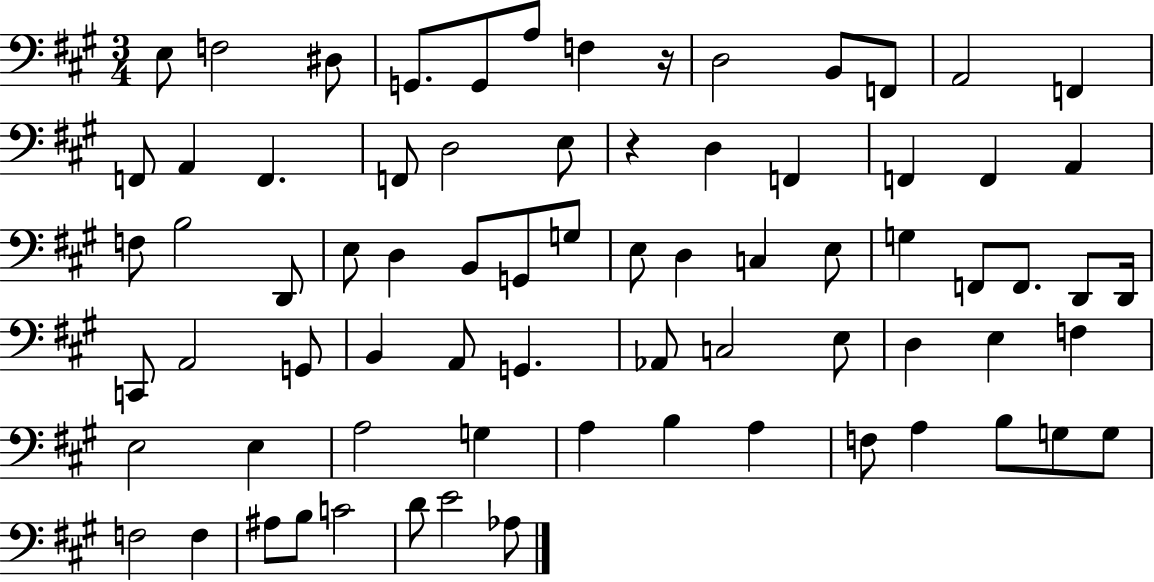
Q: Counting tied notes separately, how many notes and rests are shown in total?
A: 74